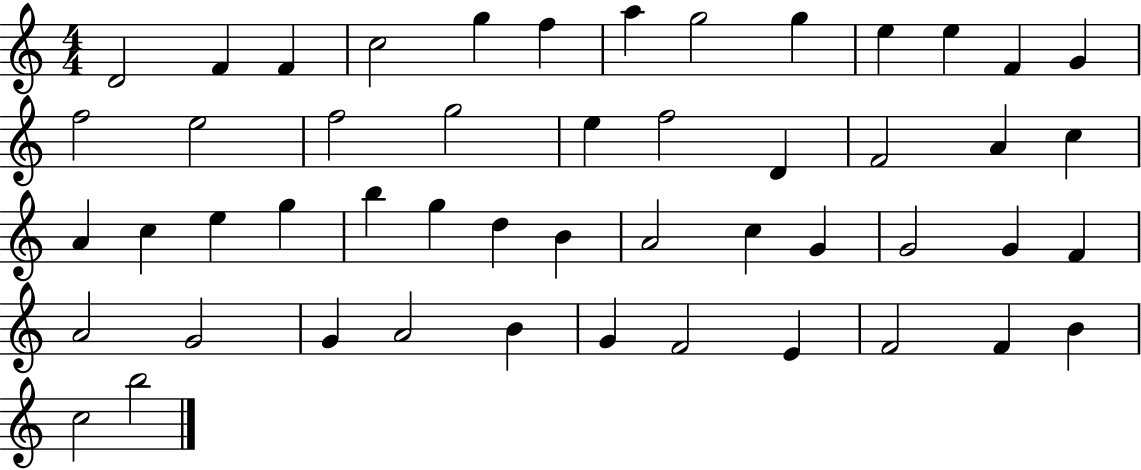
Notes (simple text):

D4/h F4/q F4/q C5/h G5/q F5/q A5/q G5/h G5/q E5/q E5/q F4/q G4/q F5/h E5/h F5/h G5/h E5/q F5/h D4/q F4/h A4/q C5/q A4/q C5/q E5/q G5/q B5/q G5/q D5/q B4/q A4/h C5/q G4/q G4/h G4/q F4/q A4/h G4/h G4/q A4/h B4/q G4/q F4/h E4/q F4/h F4/q B4/q C5/h B5/h